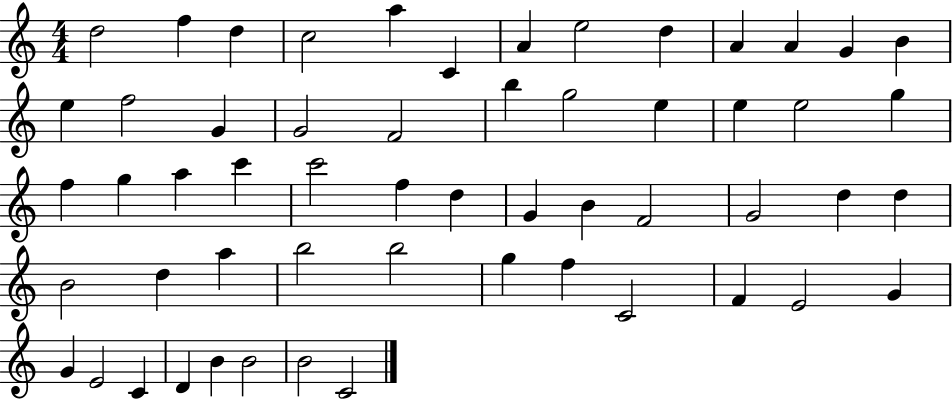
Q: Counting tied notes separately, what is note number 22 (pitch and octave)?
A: E5